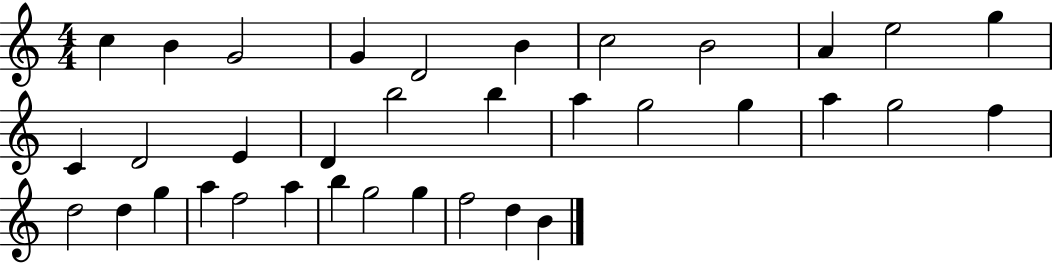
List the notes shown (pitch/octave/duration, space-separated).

C5/q B4/q G4/h G4/q D4/h B4/q C5/h B4/h A4/q E5/h G5/q C4/q D4/h E4/q D4/q B5/h B5/q A5/q G5/h G5/q A5/q G5/h F5/q D5/h D5/q G5/q A5/q F5/h A5/q B5/q G5/h G5/q F5/h D5/q B4/q